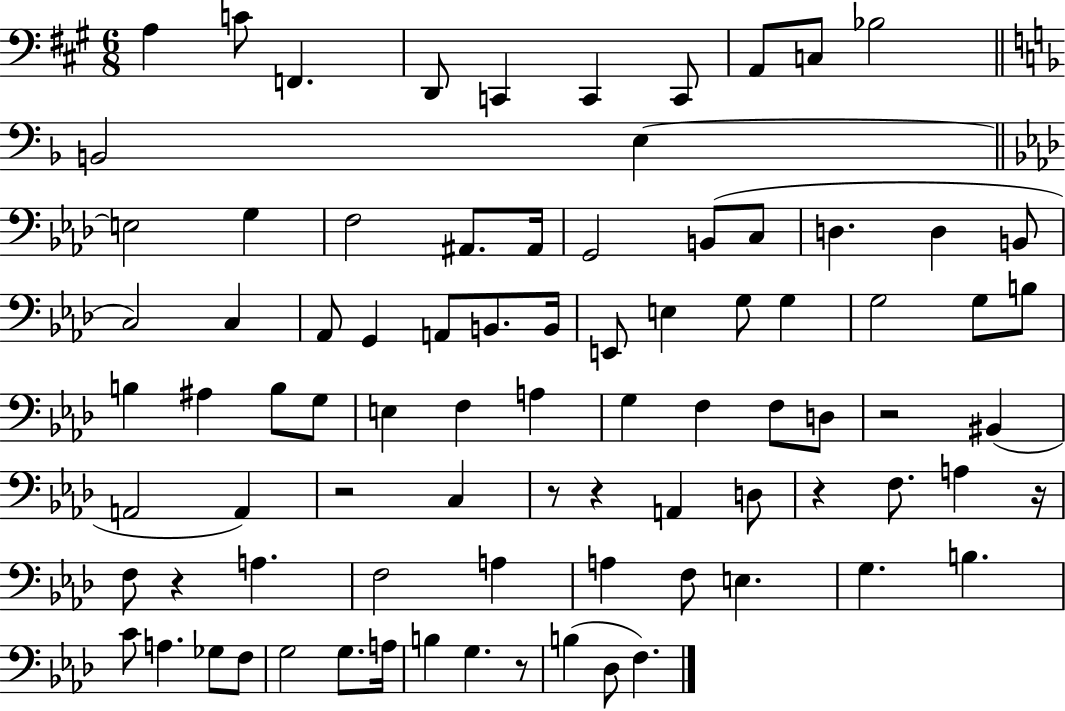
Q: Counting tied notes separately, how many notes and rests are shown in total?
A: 85